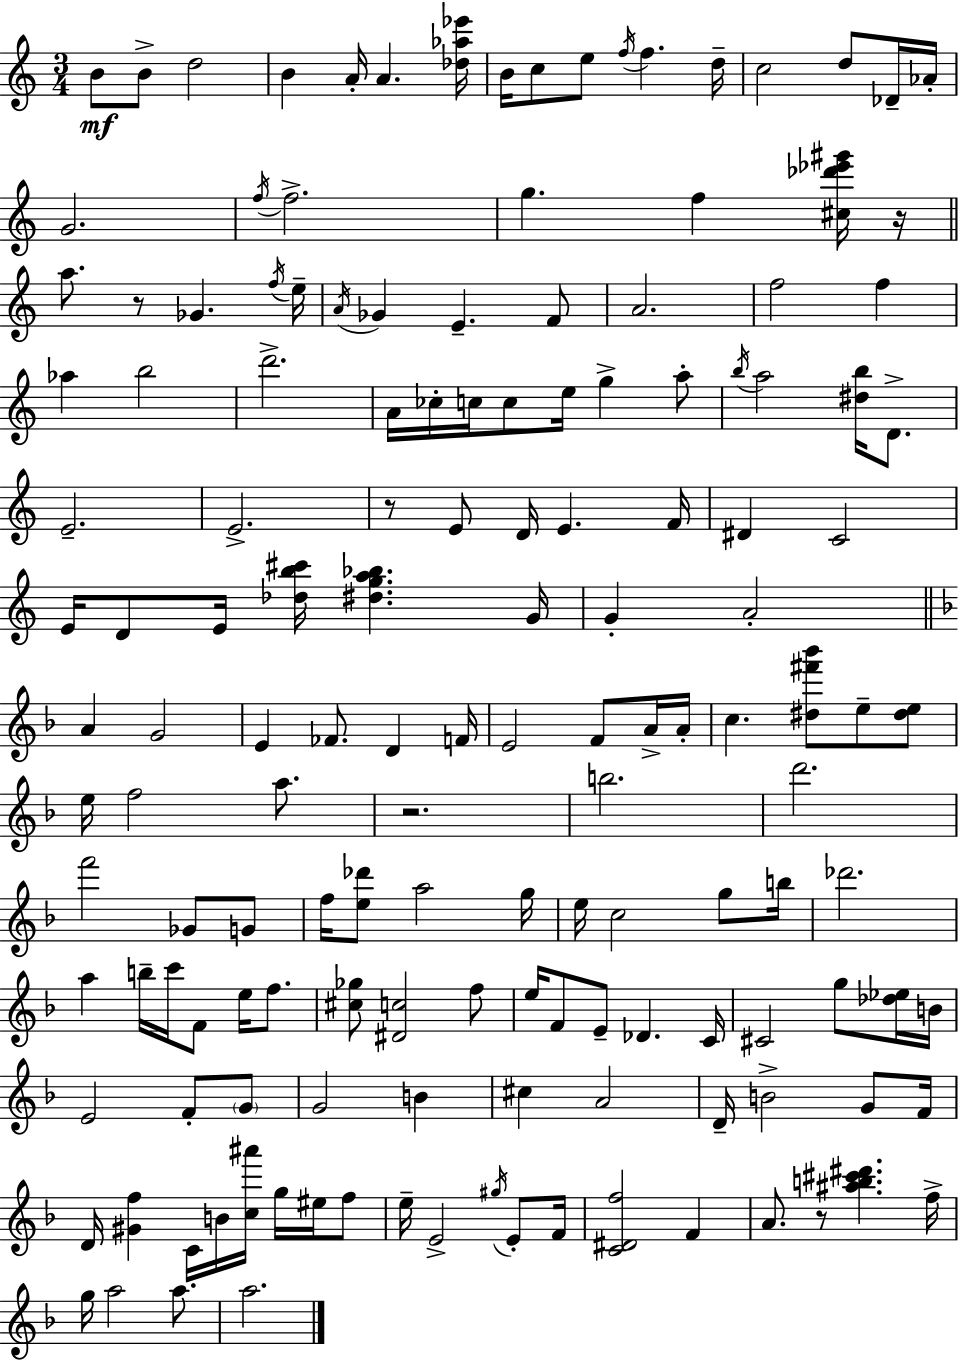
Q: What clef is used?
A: treble